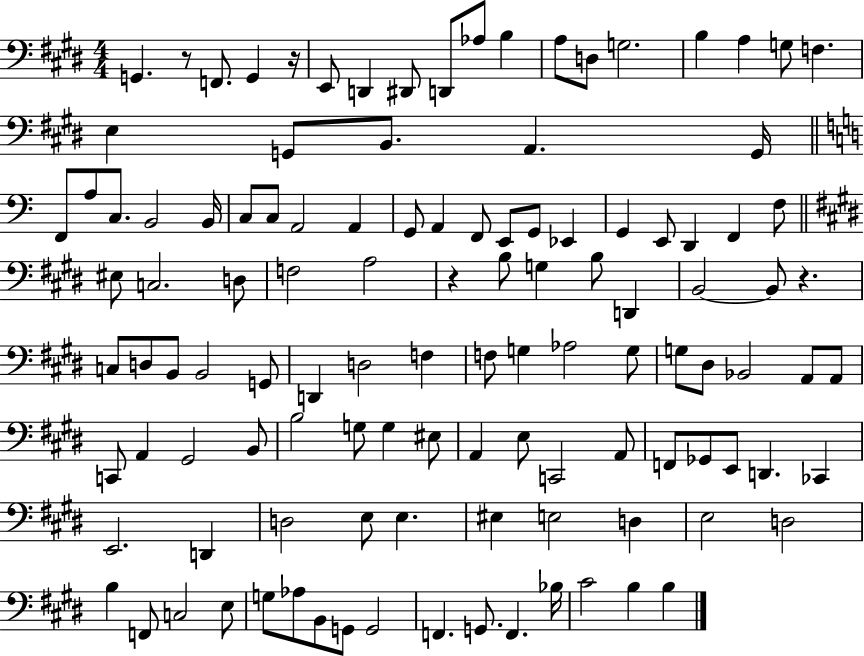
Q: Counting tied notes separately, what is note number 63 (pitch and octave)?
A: Ab3